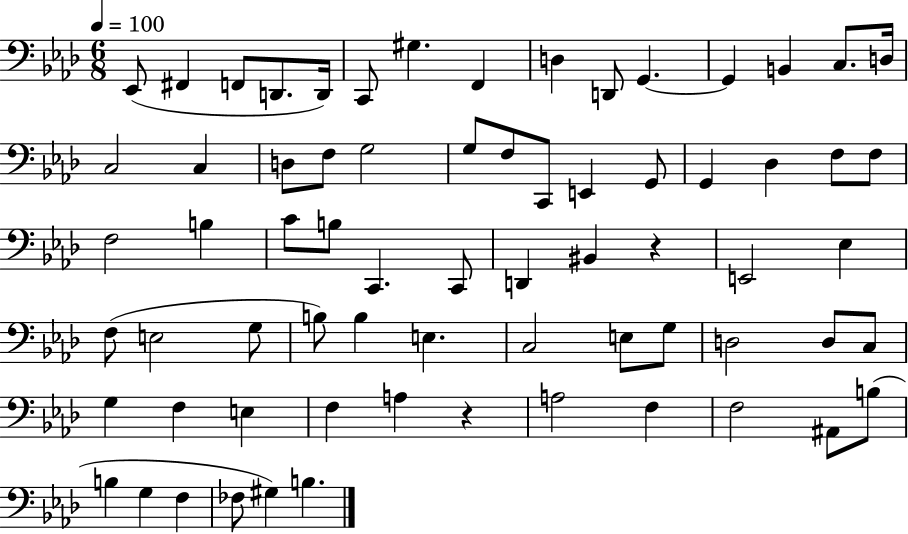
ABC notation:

X:1
T:
M:6/8
L:1/8
Q:1/4=100
K:Ab clef=bass
(E,, ^F,,2 =F,, =D,,3/2 =D,,/2) | C,, ^G,3 F,,2 | =D,2 =D,, G,,3- | G,,2 =B,,2 C,3/2 =D,/2 |
C,4 C,2 | =D, F, G,4 | G, F, C,, =E,,2 G,, | G,,2 D,2 F, F, |
F,4 =B,2 | C =B, C,,3 C,, | =D,,2 ^B,,2 z2 | =E,,4 _E,2 |
(F, =E,4 G, | =B,) =B,2 =E,3 | C,4 =E, G, | =D,4 =D, C, |
G,2 F,2 =E,2 | F,2 =A,2 z2 | =A,4 F,2 | F,4 ^A,, (=B, |
=B,2 G,2 F,2 | _F, ^G,2) =B,3 |]